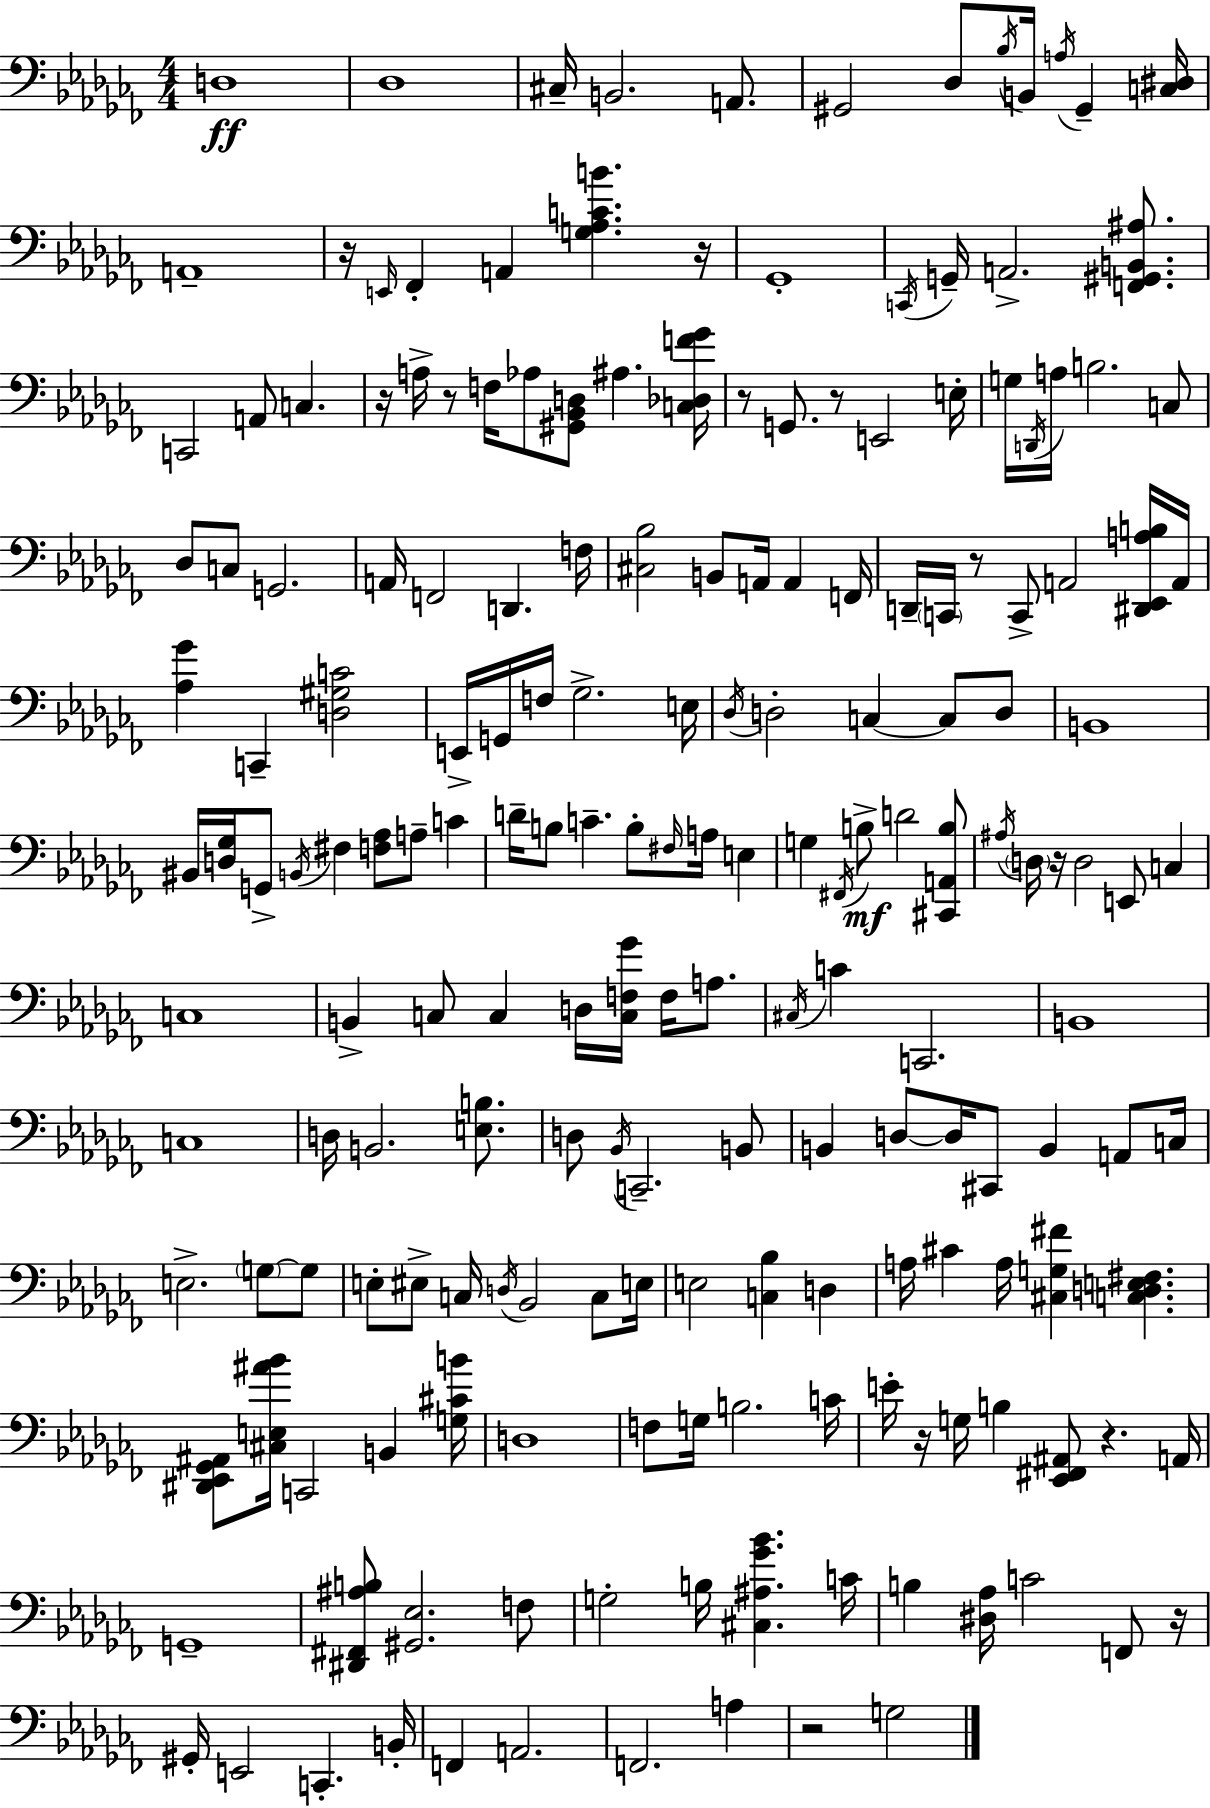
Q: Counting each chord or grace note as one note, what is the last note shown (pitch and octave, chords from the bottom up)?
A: G3